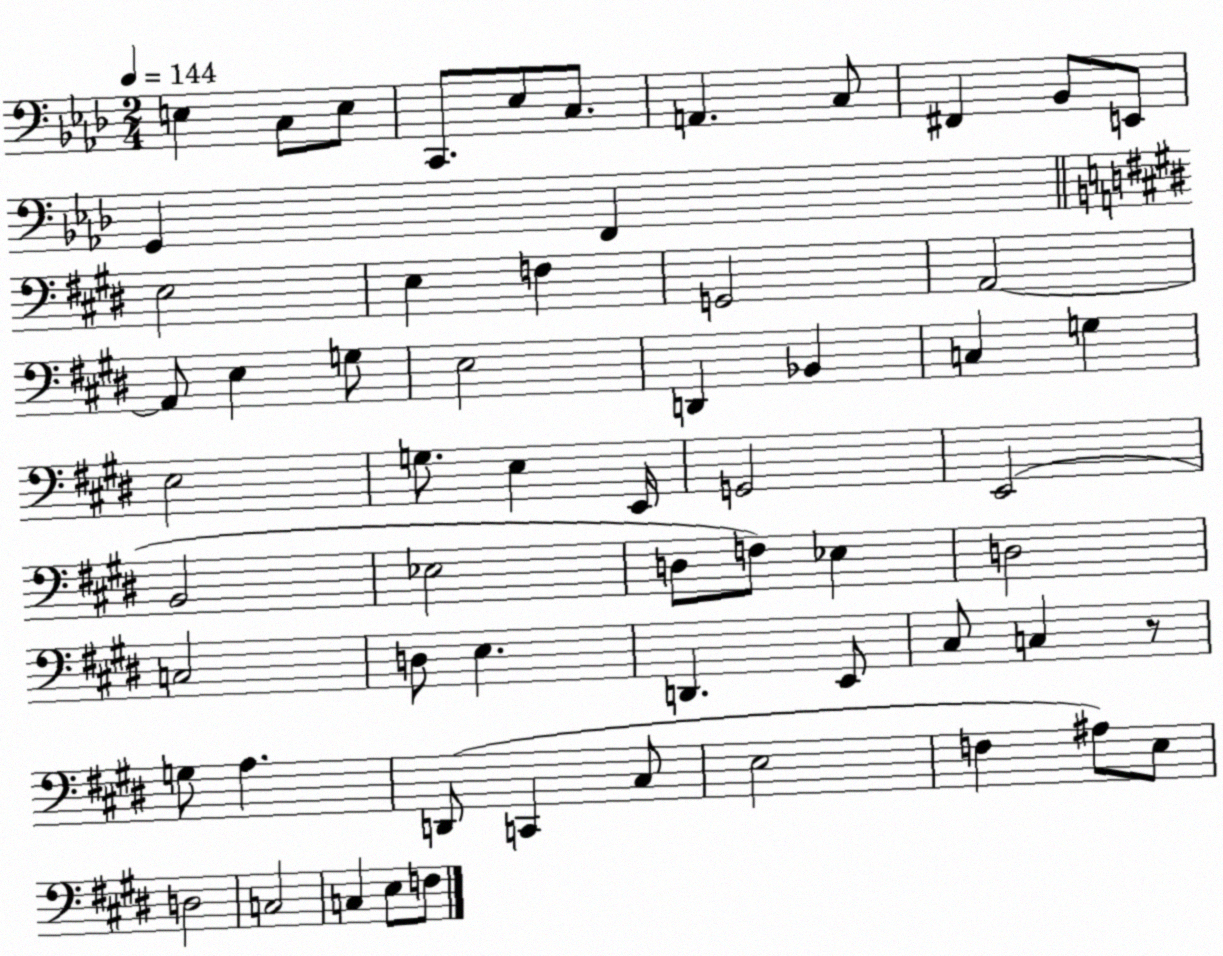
X:1
T:
M:2/4
L:1/8
Q:1/4=144
K:Ab clef=bass
=E,2 C, =E, | C,,3/2 E, C,3/2 | =A,,3 C, | ^F,,2 B,, =E,, |
G,,2 F,,2 ||
K:E clef=bass
E,4 | E,2 =F,2 | =G,,4 | A,,4- |
A,, E,2 =G, | E,4 | =D,,2 _B,,2 | =C,2 =G,2 |
E,4 | =G,3/2 E,2 E,,/2 | =G,,4 | (E,,4 |
B,,4 | _E,4 | =D, =F,) _E,2 | =D,4 |
=C,4 | =D, E,3 | =D,,3 E,, | C, =C,2 z |
=G, A,3 | (=D,, =C,,2 ^C, | E,4 | =F,2 ^A,) E, |
=D,4 | =C,4 | =C,2 E, =F, |]